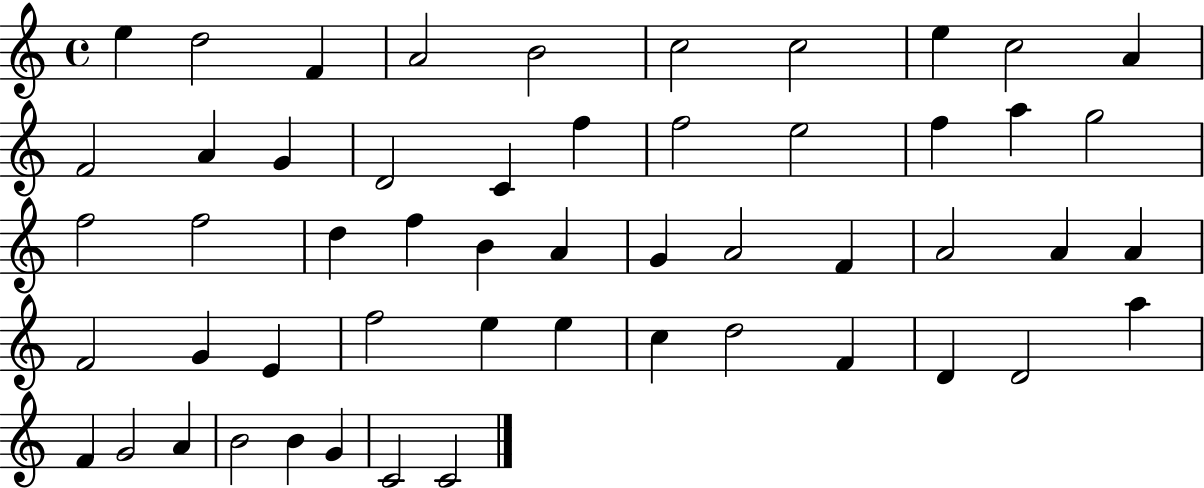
E5/q D5/h F4/q A4/h B4/h C5/h C5/h E5/q C5/h A4/q F4/h A4/q G4/q D4/h C4/q F5/q F5/h E5/h F5/q A5/q G5/h F5/h F5/h D5/q F5/q B4/q A4/q G4/q A4/h F4/q A4/h A4/q A4/q F4/h G4/q E4/q F5/h E5/q E5/q C5/q D5/h F4/q D4/q D4/h A5/q F4/q G4/h A4/q B4/h B4/q G4/q C4/h C4/h